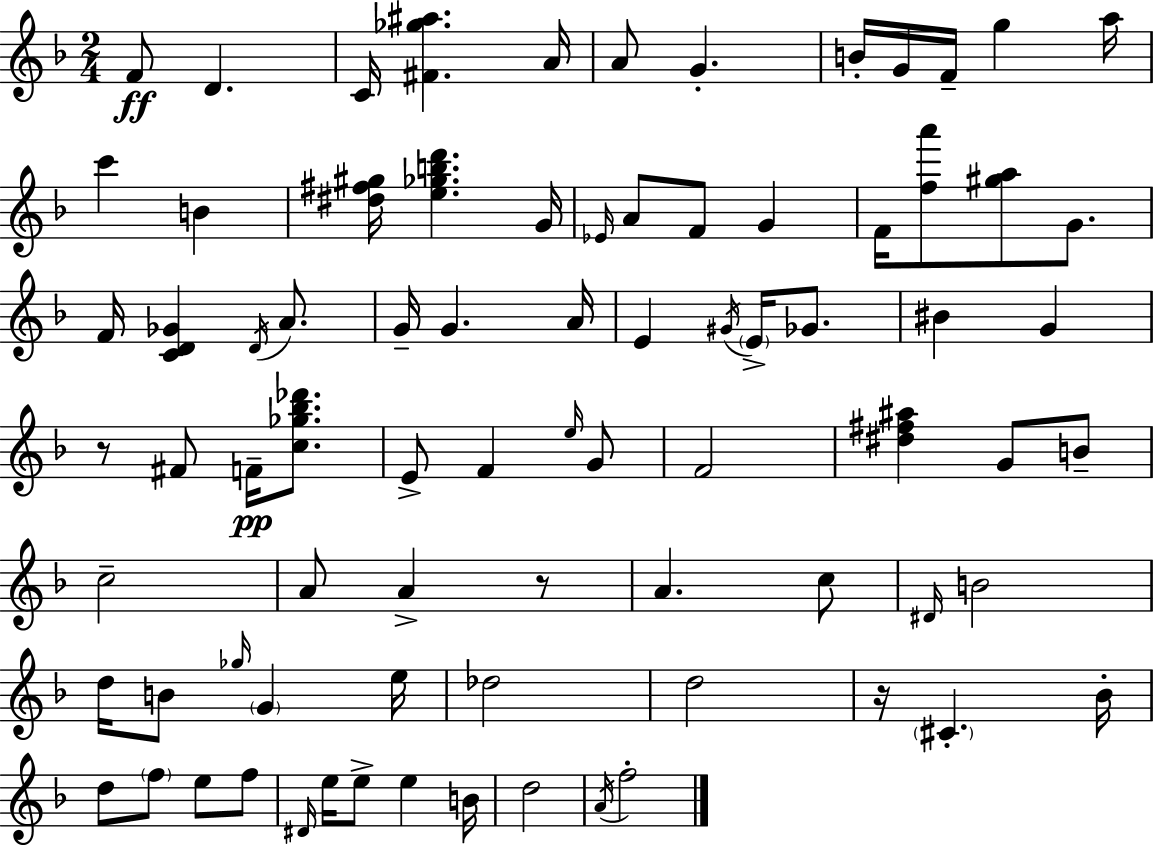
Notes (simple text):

F4/e D4/q. C4/s [F#4,Gb5,A#5]/q. A4/s A4/e G4/q. B4/s G4/s F4/s G5/q A5/s C6/q B4/q [D#5,F#5,G#5]/s [E5,Gb5,B5,D6]/q. G4/s {Eb4/s} A4/e F4/e G4/q F4/s [F5,A6]/e [G#5,A5]/e G4/e. F4/s [C4,D4,Gb4]/q {D4/s} A4/e. G4/s G4/q. A4/s E4/q {G#4/s} E4/s Gb4/e. B#4/q G4/q R/e F#4/e F4/s [C5,Gb5,Bb5,Db6]/e. E4/e F4/q {E5/s} G4/e F4/h [D#5,F#5,A#5]/q G4/e B4/e C5/h A4/e A4/q R/e A4/q. C5/e {D#4/s} B4/h D5/s B4/e {Gb5/s} G4/q E5/s Db5/h D5/h R/s C#4/q. Bb4/s D5/e F5/e E5/e F5/e {D#4/s} E5/s E5/e E5/q B4/s D5/h {A4/s} F5/h